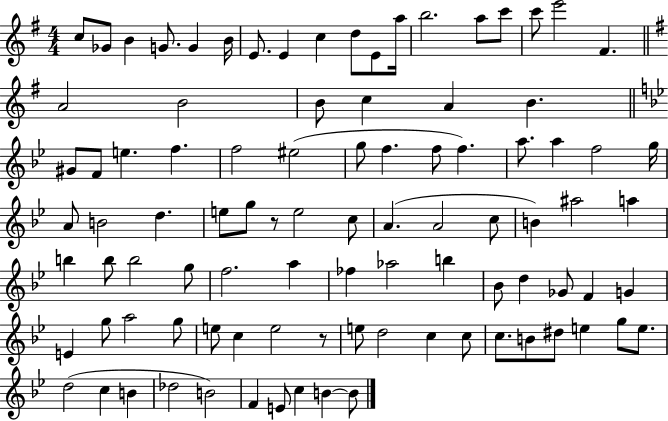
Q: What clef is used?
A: treble